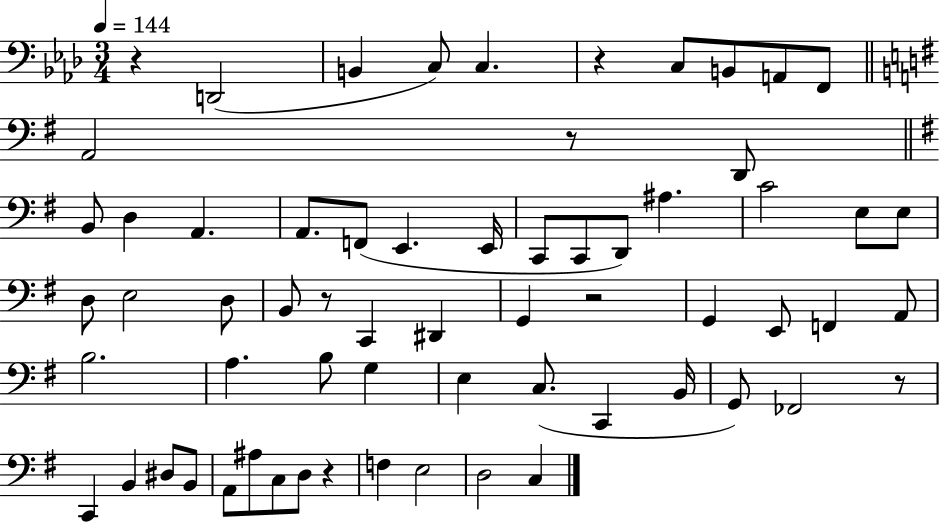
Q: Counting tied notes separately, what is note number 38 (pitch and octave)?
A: B3